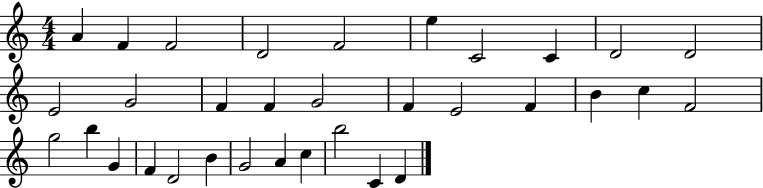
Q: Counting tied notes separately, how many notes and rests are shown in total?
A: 33